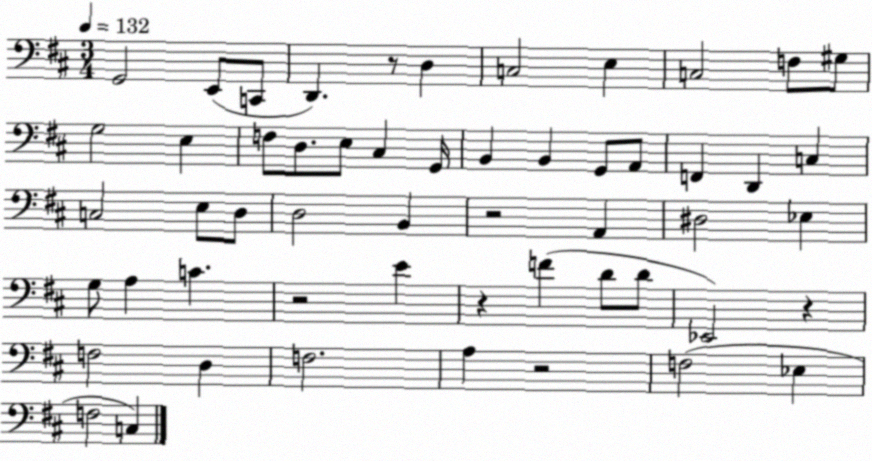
X:1
T:
M:3/4
L:1/8
Q:1/4=132
K:D clef=bass
G,,4 (E,, =C,, | D,,3) z D,2 | =C,4 E,2 | =C,4 =F, ^G, |
G,4 E,2 | =F, D,3/2 E, C,2 G,,/2 | B,,2 B,,2 G,, A,, | =F,,2 D,,2 =C,2 |
=C,4 E, D, | D,4 B,,2 | z4 A,,2 | ^D,4 _E,2 |
G, A,2 =C3 | z4 E2 | z2 (=F2 D D | _E,,4) z2 |
=F,4 D,2 | =F,6 | A,2 z4 | (=F,4 _E,2 |
=F,4 =C,2) |]